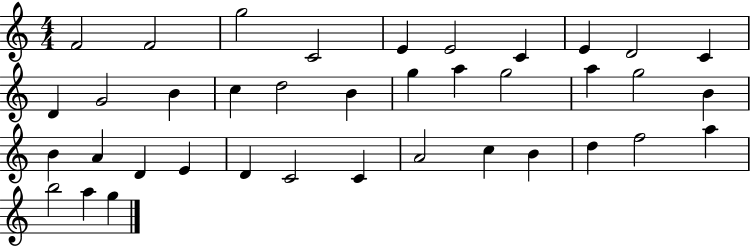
{
  \clef treble
  \numericTimeSignature
  \time 4/4
  \key c \major
  f'2 f'2 | g''2 c'2 | e'4 e'2 c'4 | e'4 d'2 c'4 | \break d'4 g'2 b'4 | c''4 d''2 b'4 | g''4 a''4 g''2 | a''4 g''2 b'4 | \break b'4 a'4 d'4 e'4 | d'4 c'2 c'4 | a'2 c''4 b'4 | d''4 f''2 a''4 | \break b''2 a''4 g''4 | \bar "|."
}